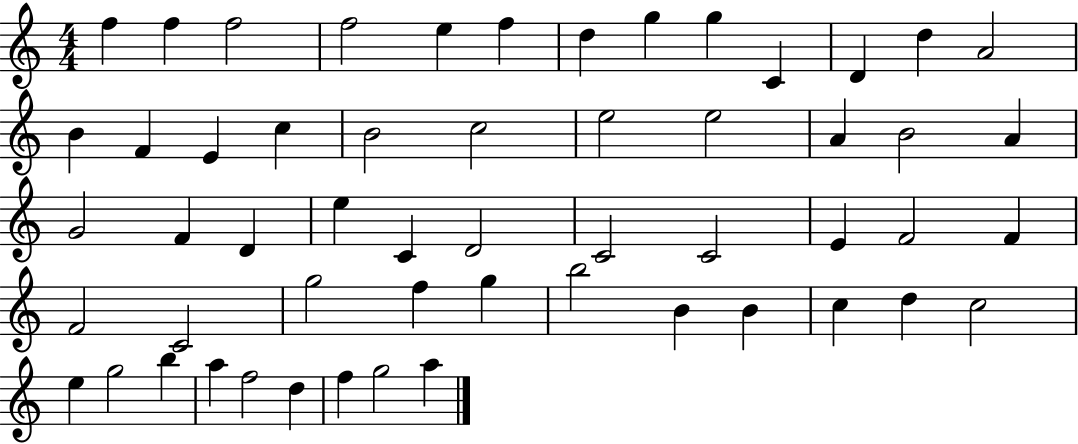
F5/q F5/q F5/h F5/h E5/q F5/q D5/q G5/q G5/q C4/q D4/q D5/q A4/h B4/q F4/q E4/q C5/q B4/h C5/h E5/h E5/h A4/q B4/h A4/q G4/h F4/q D4/q E5/q C4/q D4/h C4/h C4/h E4/q F4/h F4/q F4/h C4/h G5/h F5/q G5/q B5/h B4/q B4/q C5/q D5/q C5/h E5/q G5/h B5/q A5/q F5/h D5/q F5/q G5/h A5/q